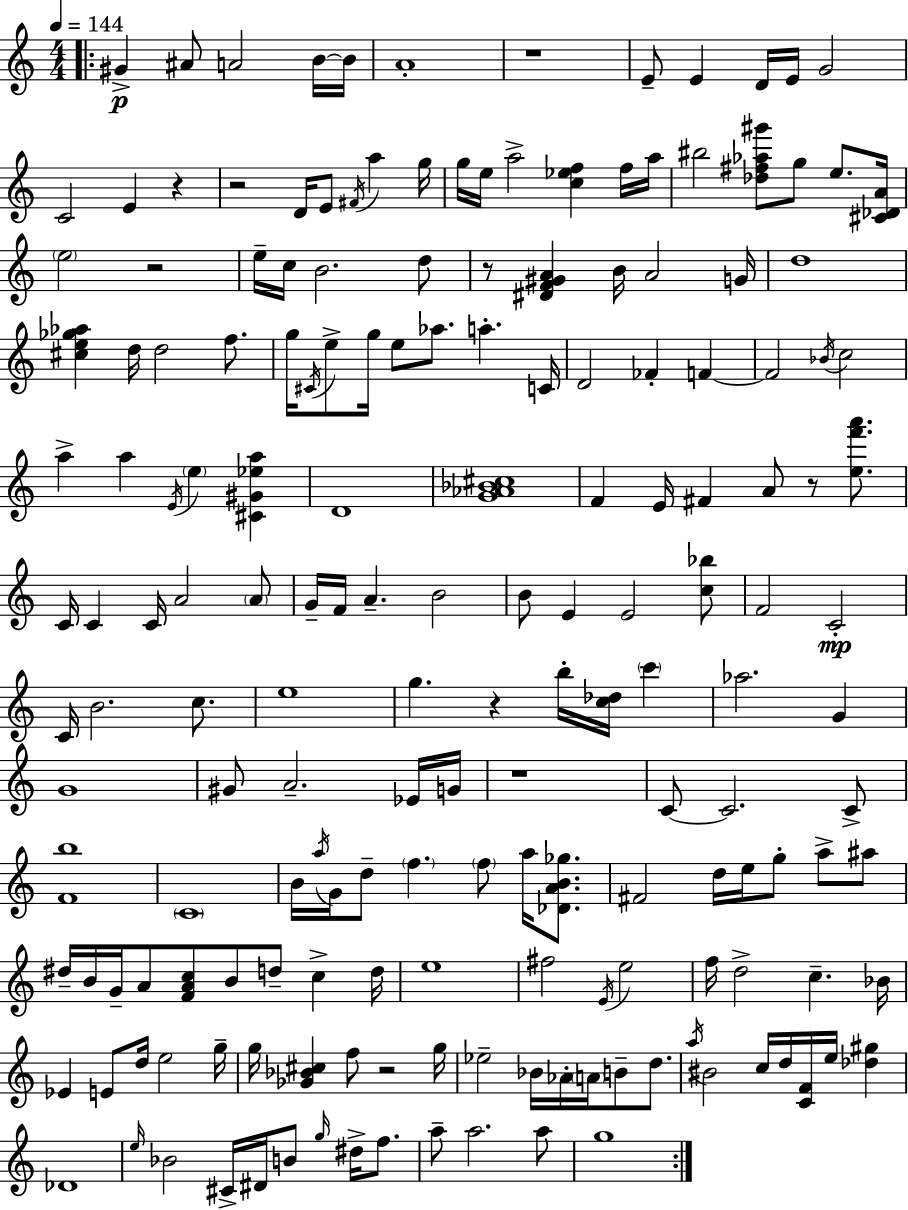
X:1
T:
M:4/4
L:1/8
Q:1/4=144
K:C
|: !p!!accent!^G2 ^A =A4 B/2- B/2 | .A8 | z8 | !tenuto!E E2 D/2 E/2 G4 |
C4 E2 z2 | z4 D/2 E {/^F/2} a2 g/2 | g/2 e/2 !accent!a4 [c_ef]2 f/2 a/2 | ^b4 [_d^f_a^g'] =g e3/2 [^C_D=A]/2 |
e4 z4 | !tenuto!e/2 c/2 B6 d | z [^DF^GA]2 B/2 A4 =G/2 | d8 |
[^ce_g_a]2 d/2 d4 f3/2 | g/2 {/^C/2} !accent!e g/2 e _a3/2 .=a3 =C/2 | D4 ._F2 =F2- | F4 {/_B/2} c4 |
!accent!a2 a2 {/E/2} e2 [^C^G_ea]2 | D8 | [G_A_B^c]8 | F2 E/2 ^F2 A z [e=f'a']3/2 |
C/2 C2 C/2 A4 A | !tenuto!G/2 F/2 !tenuto!A3 B4 | B E2 E4 [c_b] | F4 !mp!.C4 |
C/2 B6 c3/2 | e8 | g3 z2 .b/2 [c_d]/2 c'2 | _a6 G2 |
G8 | ^G !tenuto!A6 _E/2 =G/2 | z8 | C- C6 !accent!C |
[Fb]8 | C8 | B/2 {/a/2} G/2 !tenuto!d f3 f a/2 [_DAB_g]3/2 | ^F4 d/2 e/2 .g !accent!a ^a |
!tenuto!^d/2 B/2 !tenuto!G/2 A [FAc] B !tenuto!=d !accent!c2 =d/2 | e8 | ^f4 {/E/2} e4 | f/2 !accent!d4 !tenuto!c3 _B/2 |
_E2 =E d/2 =e4 !tenuto!g/2 | g/2 [_G_B^c]2 f z4 =g/2 | !tenuto!_e4 _B/2 ._A/2 =A/2 !tenuto!=B d3/2 | {/a/2} ^B4 c/2 d/2 [CF]/2 e/2 [_d^g]2 |
_D8 | {e/2} _B4 !accent!^C/2 ^D/2 =B {g/2} !accent!^d/2 f3/2 | !tenuto!a a6 a | g8 :|